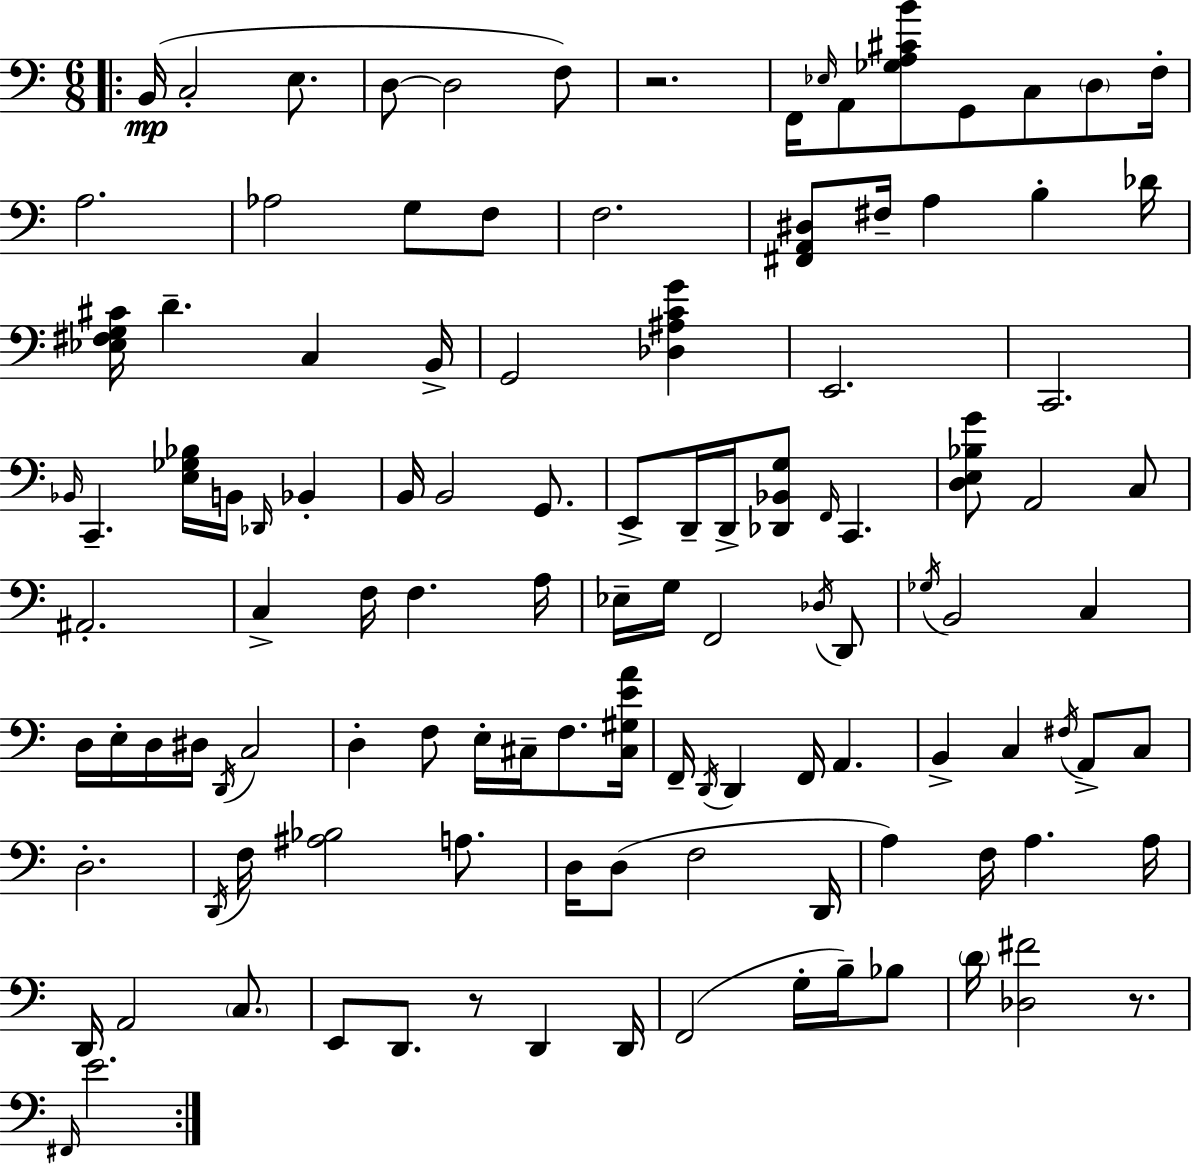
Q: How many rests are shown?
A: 3